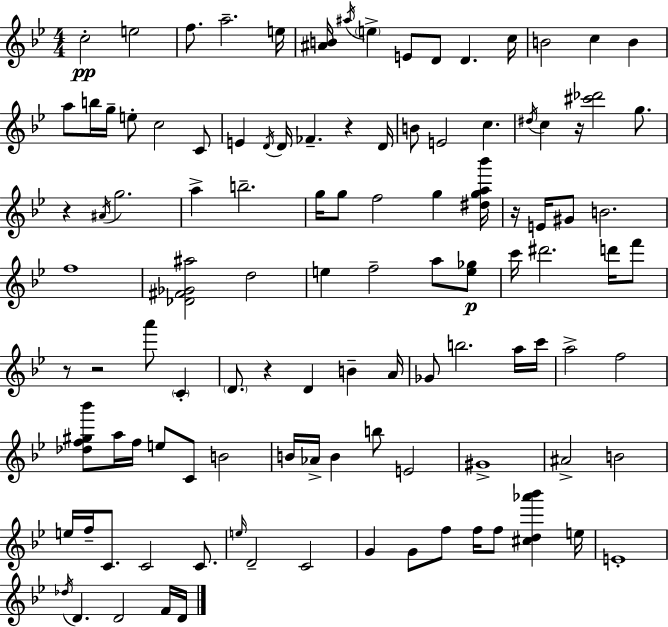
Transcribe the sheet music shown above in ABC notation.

X:1
T:
M:4/4
L:1/8
K:Bb
!pp!.c4 =e4 | f3/2 !tenuto!a6 =e/2 | [^A=B]/2 {/^a/2} !accent!=e2 =E D D3 c/2 | =B4 c2 =B2 |
a =b/2 !tenuto!g/2 .=e c4 C | =E2 {/D/2} D/2 !tenuto!_F3 z2 D/2 | =B =E4 c3 | {/^d/2} c2 z/2 [^c'_d']4 g3/2 |
z2 {/^A/2} g6 | !accent!a2 !tenuto!=b6 | g/2 g f4 g2 [^dgab']/2 | z/2 =E/2 ^G =B6 |
f8 | [_D^F_G^a]4 =d4 | =e2 !tenuto!f4 a !p![=e_g] | c'/2 ^d'6 =d'/2 f' |
z z4 a' .C2 | D3/2 z2 D2 !tenuto!=B2 A/2 | _G =b6 a/2 c'/2 | !accent!a4 f4 |
[_df^gb'] a/2 f/2 =e C =B4 | =B/2 !accent!_A/2 =B2 =b =E4 | !accent!^G8 | !accent!^A4 =B4 |
=e/2 !tenuto!f/2 C3/2 C4 C3/2 | {=e/2} !tenuto!D4 C4 | G2 G f f/2 f [^cd_a'b']2 =e/2 | .=E8 |
{/_d/2} =D3 =D4 F/2 =D/2 |]